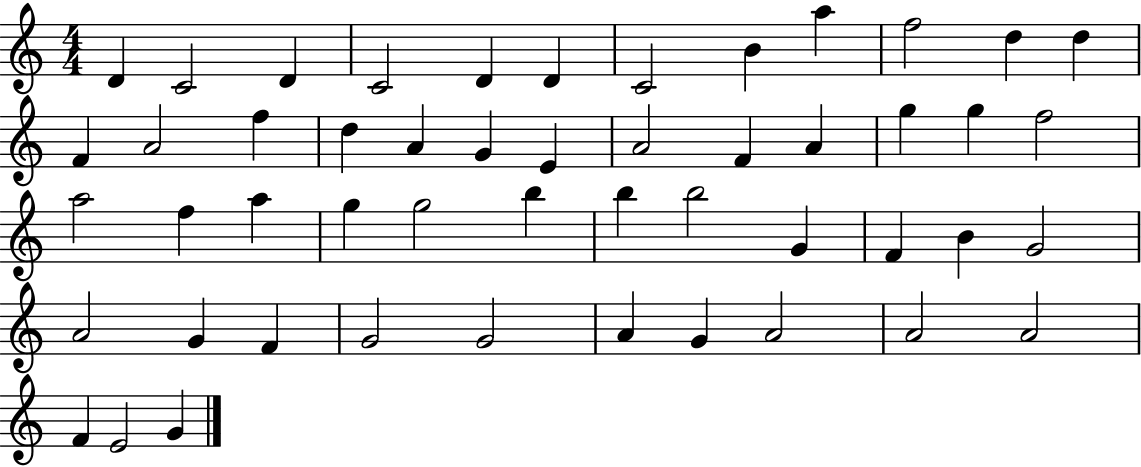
{
  \clef treble
  \numericTimeSignature
  \time 4/4
  \key c \major
  d'4 c'2 d'4 | c'2 d'4 d'4 | c'2 b'4 a''4 | f''2 d''4 d''4 | \break f'4 a'2 f''4 | d''4 a'4 g'4 e'4 | a'2 f'4 a'4 | g''4 g''4 f''2 | \break a''2 f''4 a''4 | g''4 g''2 b''4 | b''4 b''2 g'4 | f'4 b'4 g'2 | \break a'2 g'4 f'4 | g'2 g'2 | a'4 g'4 a'2 | a'2 a'2 | \break f'4 e'2 g'4 | \bar "|."
}